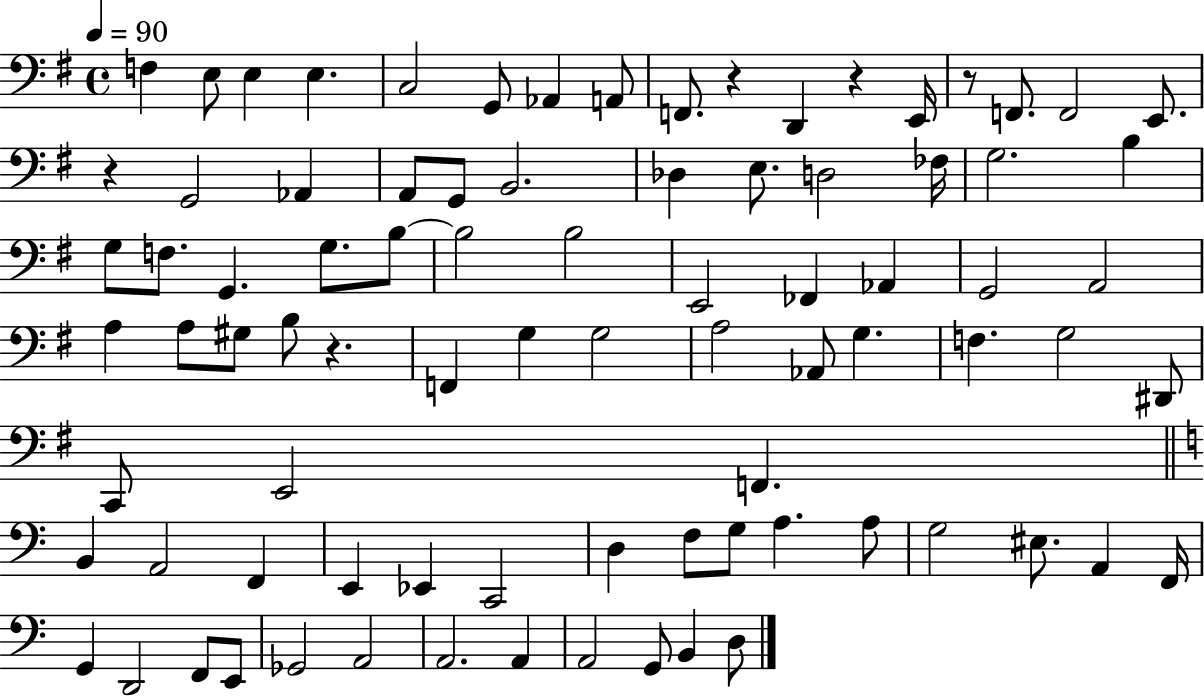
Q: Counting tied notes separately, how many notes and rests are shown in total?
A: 85